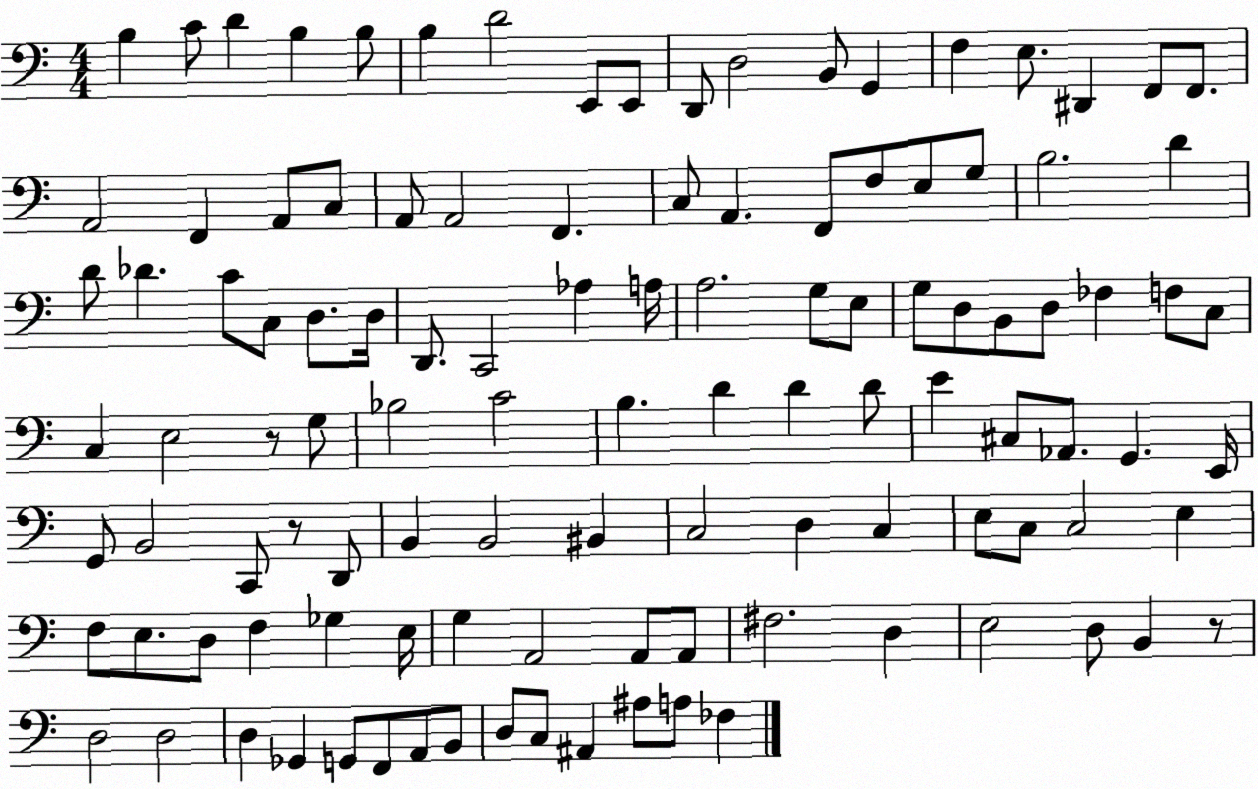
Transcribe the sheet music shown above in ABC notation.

X:1
T:
M:4/4
L:1/8
K:C clef=bass
B,2 C D2 B,2 B, | B,2 D4 E,, E,, | D,, D,4 B,, G,,2 | F,2 E,3/2 ^D,,2 F,, F,,3/2 |
A,,4 F,,2 A,, C, | A,, A,,4 F,,3 | C, A,,3 F,, F, E, G, | B,6 D2 |
D _D3 C C, =D,3/2 =D,/2 | D,,3/2 C,,4 _A,2 =A,/2 | A,6 G, E, | G, D, B,, D, _F,2 =F, C, |
C,2 E,4 z G, | _B,4 C4 | B,3 D2 D2 D | E2 ^C, _A,,3/2 G,,3 E,,/2 |
G,, B,,4 C,, z D,, | B,,2 B,,4 ^B,,2 | C,4 D,2 C,2 | E, C, C,4 E,2 |
F, E,3/2 D, F,2 _G,2 E,/2 | G,2 A,,4 A,, A,, | ^F,6 D,2 | E,4 D, B,,2 z |
D,4 D,4 | D,2 _G,,2 =G,, F,, A,, B,, | D, C, ^A,,2 ^A, =A, _F,2 |]